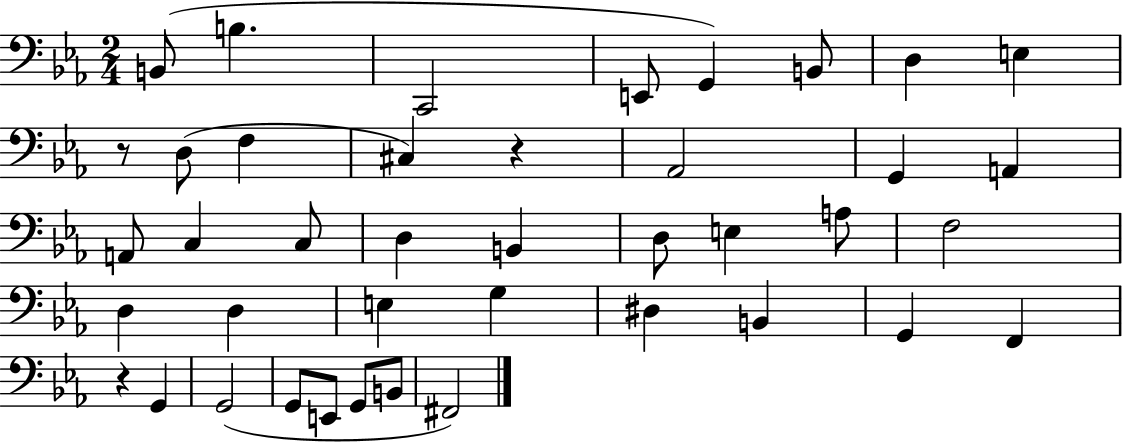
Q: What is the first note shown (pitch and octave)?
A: B2